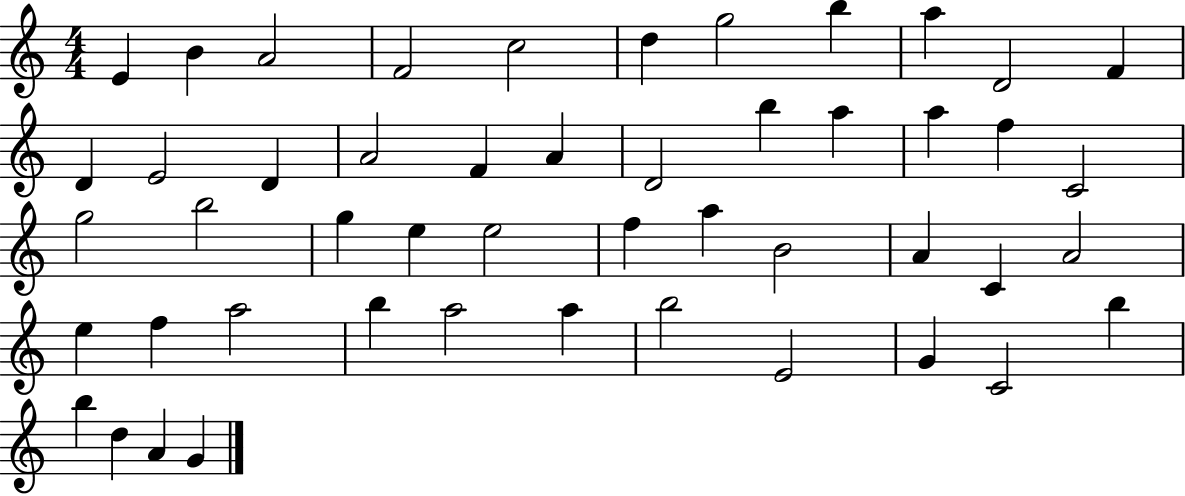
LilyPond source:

{
  \clef treble
  \numericTimeSignature
  \time 4/4
  \key c \major
  e'4 b'4 a'2 | f'2 c''2 | d''4 g''2 b''4 | a''4 d'2 f'4 | \break d'4 e'2 d'4 | a'2 f'4 a'4 | d'2 b''4 a''4 | a''4 f''4 c'2 | \break g''2 b''2 | g''4 e''4 e''2 | f''4 a''4 b'2 | a'4 c'4 a'2 | \break e''4 f''4 a''2 | b''4 a''2 a''4 | b''2 e'2 | g'4 c'2 b''4 | \break b''4 d''4 a'4 g'4 | \bar "|."
}